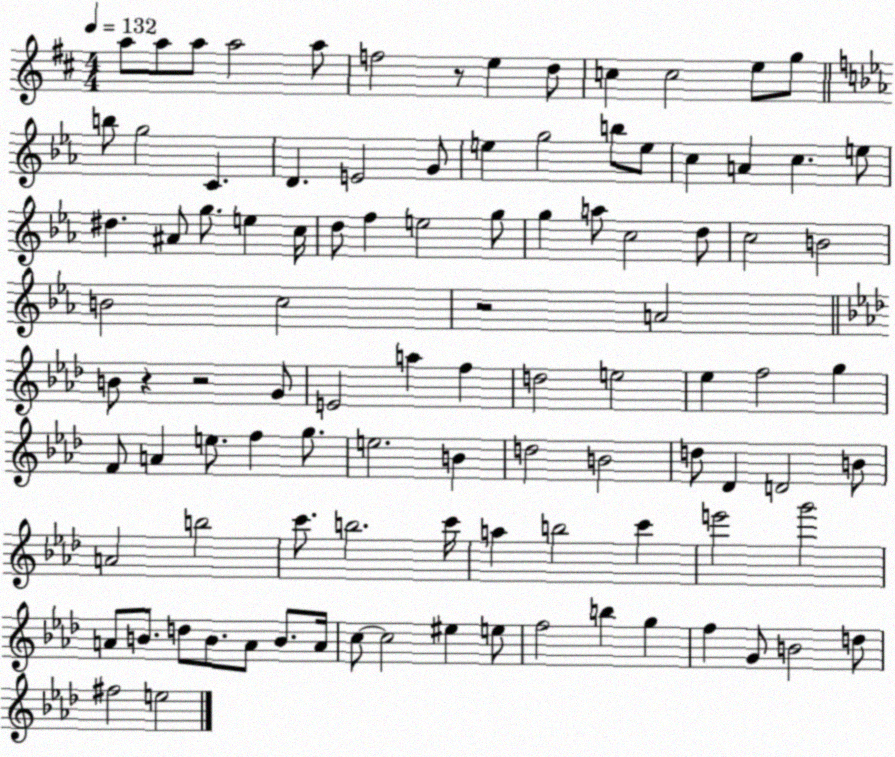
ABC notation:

X:1
T:
M:4/4
L:1/8
Q:1/4=132
K:D
a a a a4 a | =f4 z e2 d | =c2 =c4 e g ||
K:Cm
=b g4 C3 | D3 =E4 G | =e2 g4 =b =e | c2 =A2 c3 =e |
^d3 ^A g3/2 =e2 c/2 | d f2 =e4 g | g2 =a c4 d | c4 =B4 |
=B4 c4 | z4 =A4 ||
K:Fm
=B z2 z4 G | =E4 =a2 f2 | =d4 =e4 | e2 f4 g2 |
F =A2 =e3/2 f2 g3/2 | =e6 =B2 | =d4 =B4 | =d _D2 =D4 =B |
=A4 =b4 | c'3/2 =b6 c'/2 | =a2 =b4 c'2 | =e'4 g'4 |
=A =B3/2 =d =B3/2 =A =B3/2 =A/2 | c- c4 ^e2 =e | f4 =b2 g2 | f2 G =B4 =d |
^f4 =e4 |]